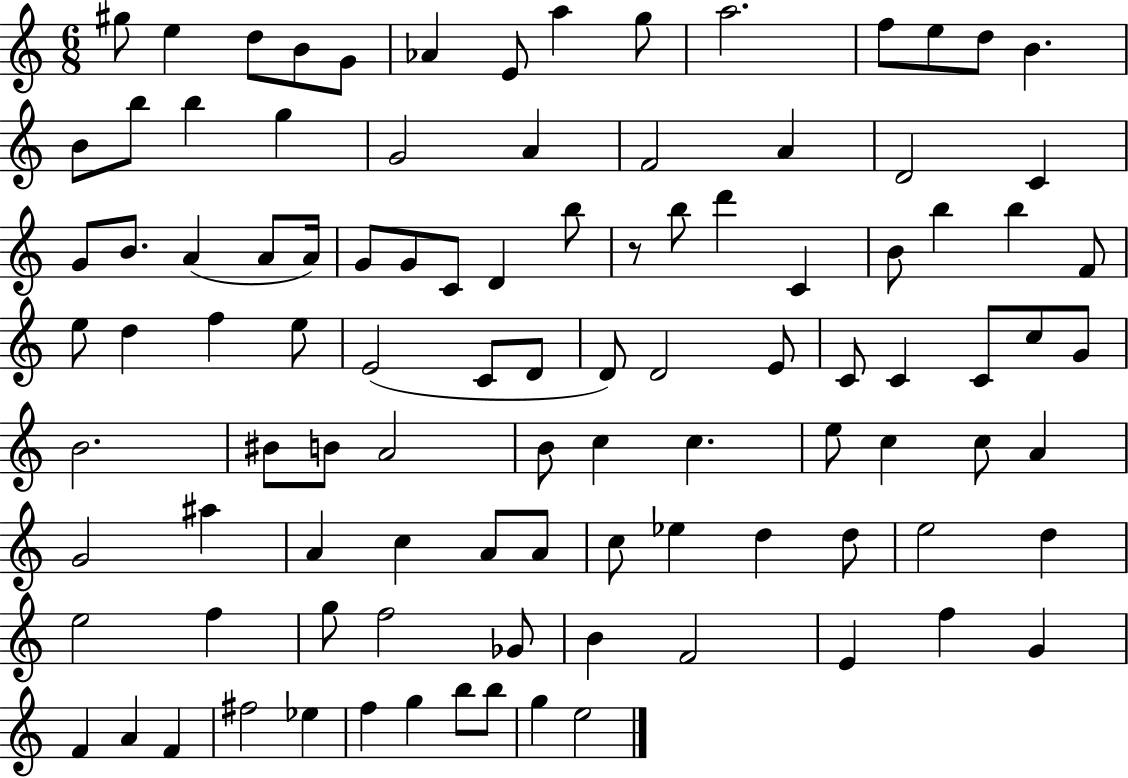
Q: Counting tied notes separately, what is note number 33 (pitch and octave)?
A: D4